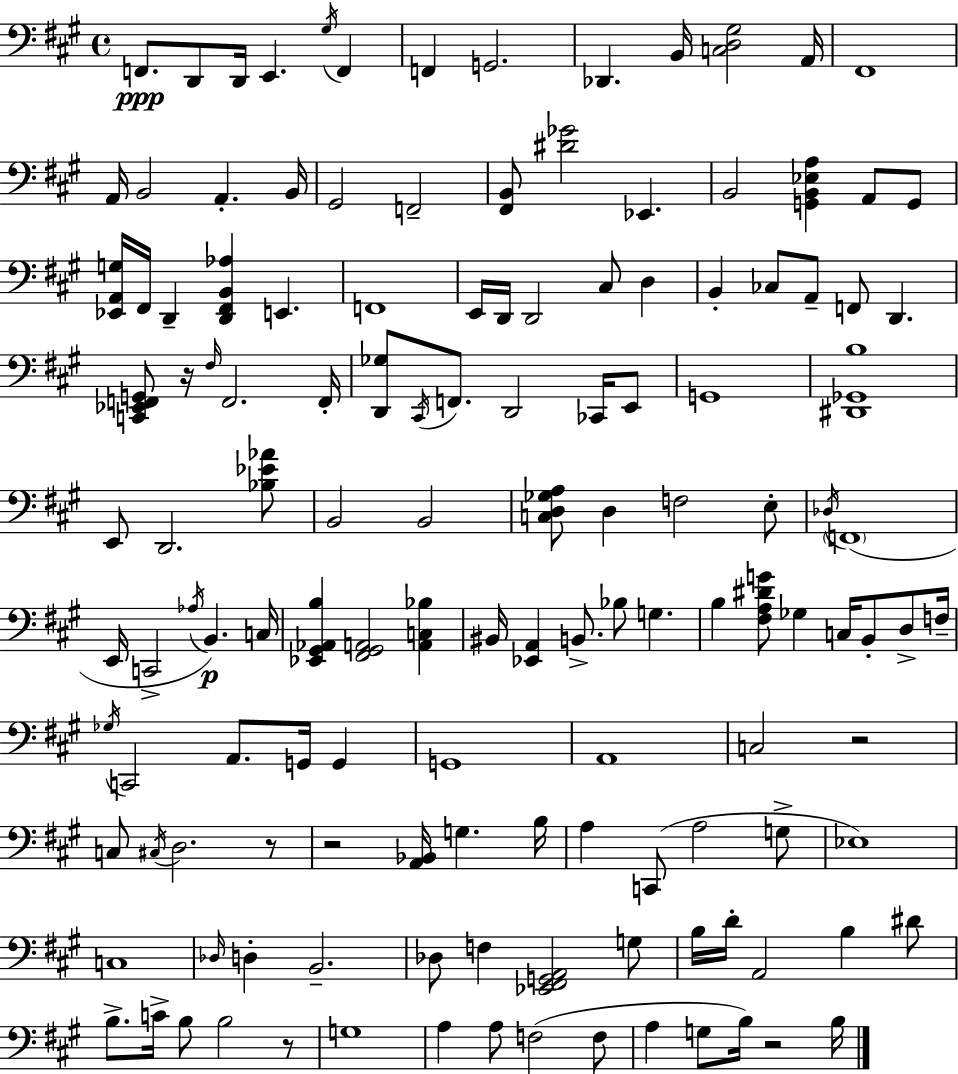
F2/e. D2/e D2/s E2/q. {G#3/s} F2/q F2/q G2/h. Db2/q. B2/s [C3,D3,G#3]/h A2/s F#2/w A2/s B2/h A2/q. B2/s G#2/h F2/h [F#2,B2]/e [D#4,Gb4]/h Eb2/q. B2/h [G2,B2,Eb3,A3]/q A2/e G2/e [Eb2,A2,G3]/s F#2/s D2/q [D2,F#2,B2,Ab3]/q E2/q. F2/w E2/s D2/s D2/h C#3/e D3/q B2/q Cb3/e A2/e F2/e D2/q. [C2,Eb2,F2,G2]/e R/s {F#3/s} F2/h. F2/s [D2,Gb3]/e {C#2/s} F2/e. D2/h Cb2/s E2/e G2/w [D#2,Gb2,B3]/w E2/e D2/h. [Bb3,Eb4,Ab4]/e B2/h B2/h [C3,D3,Gb3,A3]/e D3/q F3/h E3/e {Db3/s} F2/w E2/s C2/h {Ab3/s} B2/q. C3/s [Eb2,G#2,Ab2,B3]/q [F#2,G#2,A2]/h [A2,C3,Bb3]/q B#2/s [Eb2,A2]/q B2/e. Bb3/e G3/q. B3/q [F#3,A3,D#4,G4]/e Gb3/q C3/s B2/e D3/e F3/s {Gb3/s} C2/h A2/e. G2/s G2/q G2/w A2/w C3/h R/h C3/e {C#3/s} D3/h. R/e R/h [A2,Bb2]/s G3/q. B3/s A3/q C2/e A3/h G3/e Eb3/w C3/w {Db3/s} D3/q B2/h. Db3/e F3/q [Eb2,F#2,G2,A2]/h G3/e B3/s D4/s A2/h B3/q D#4/e B3/e. C4/s B3/e B3/h R/e G3/w A3/q A3/e F3/h F3/e A3/q G3/e B3/s R/h B3/s